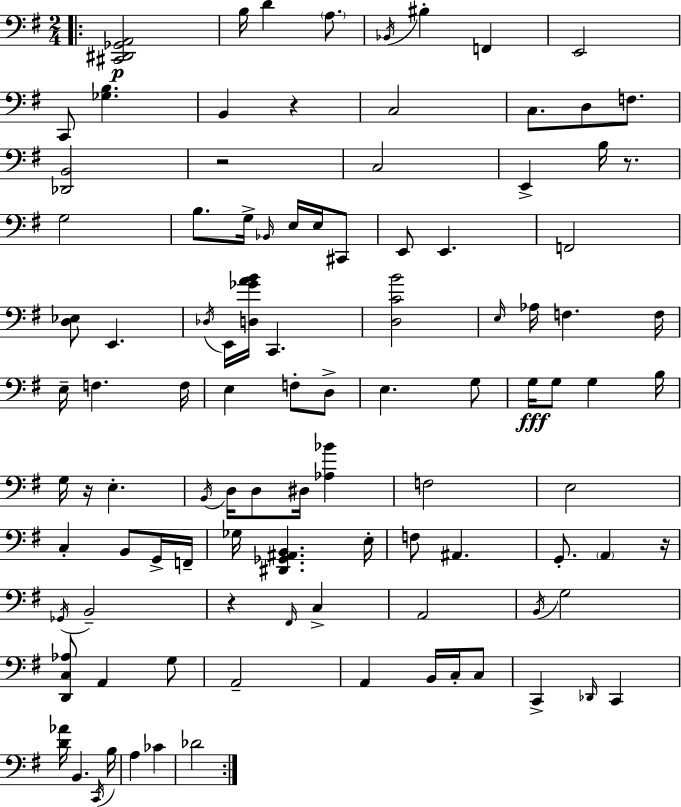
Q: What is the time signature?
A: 2/4